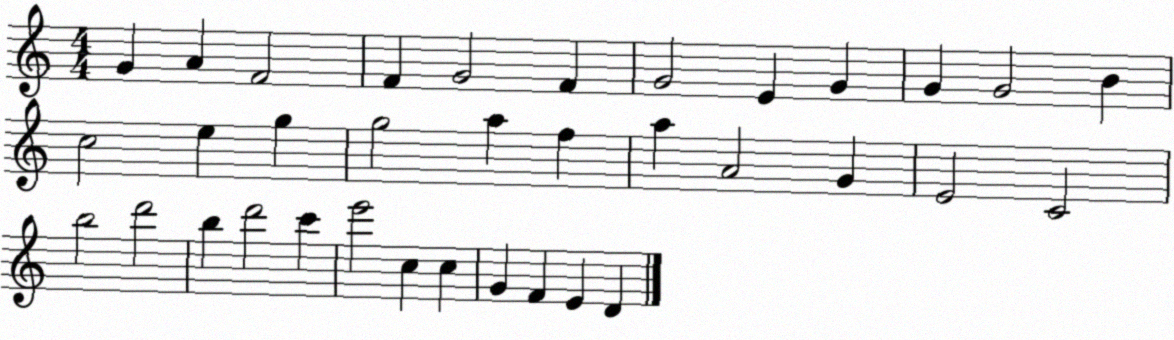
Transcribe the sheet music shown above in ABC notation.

X:1
T:
M:4/4
L:1/8
K:C
G2 A2 F4 | F2 G4 F2 | G4 E2 G2 | G2 G4 B2 |
c4 e2 g2 | g4 a2 f2 | a2 A4 G2 | E4 C4 |
b4 d'4 | b2 d'4 c'2 | e'4 c2 c2 | G2 F2 E2 D2 |]